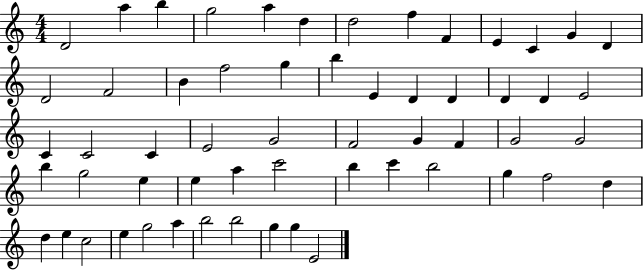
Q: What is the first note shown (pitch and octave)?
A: D4